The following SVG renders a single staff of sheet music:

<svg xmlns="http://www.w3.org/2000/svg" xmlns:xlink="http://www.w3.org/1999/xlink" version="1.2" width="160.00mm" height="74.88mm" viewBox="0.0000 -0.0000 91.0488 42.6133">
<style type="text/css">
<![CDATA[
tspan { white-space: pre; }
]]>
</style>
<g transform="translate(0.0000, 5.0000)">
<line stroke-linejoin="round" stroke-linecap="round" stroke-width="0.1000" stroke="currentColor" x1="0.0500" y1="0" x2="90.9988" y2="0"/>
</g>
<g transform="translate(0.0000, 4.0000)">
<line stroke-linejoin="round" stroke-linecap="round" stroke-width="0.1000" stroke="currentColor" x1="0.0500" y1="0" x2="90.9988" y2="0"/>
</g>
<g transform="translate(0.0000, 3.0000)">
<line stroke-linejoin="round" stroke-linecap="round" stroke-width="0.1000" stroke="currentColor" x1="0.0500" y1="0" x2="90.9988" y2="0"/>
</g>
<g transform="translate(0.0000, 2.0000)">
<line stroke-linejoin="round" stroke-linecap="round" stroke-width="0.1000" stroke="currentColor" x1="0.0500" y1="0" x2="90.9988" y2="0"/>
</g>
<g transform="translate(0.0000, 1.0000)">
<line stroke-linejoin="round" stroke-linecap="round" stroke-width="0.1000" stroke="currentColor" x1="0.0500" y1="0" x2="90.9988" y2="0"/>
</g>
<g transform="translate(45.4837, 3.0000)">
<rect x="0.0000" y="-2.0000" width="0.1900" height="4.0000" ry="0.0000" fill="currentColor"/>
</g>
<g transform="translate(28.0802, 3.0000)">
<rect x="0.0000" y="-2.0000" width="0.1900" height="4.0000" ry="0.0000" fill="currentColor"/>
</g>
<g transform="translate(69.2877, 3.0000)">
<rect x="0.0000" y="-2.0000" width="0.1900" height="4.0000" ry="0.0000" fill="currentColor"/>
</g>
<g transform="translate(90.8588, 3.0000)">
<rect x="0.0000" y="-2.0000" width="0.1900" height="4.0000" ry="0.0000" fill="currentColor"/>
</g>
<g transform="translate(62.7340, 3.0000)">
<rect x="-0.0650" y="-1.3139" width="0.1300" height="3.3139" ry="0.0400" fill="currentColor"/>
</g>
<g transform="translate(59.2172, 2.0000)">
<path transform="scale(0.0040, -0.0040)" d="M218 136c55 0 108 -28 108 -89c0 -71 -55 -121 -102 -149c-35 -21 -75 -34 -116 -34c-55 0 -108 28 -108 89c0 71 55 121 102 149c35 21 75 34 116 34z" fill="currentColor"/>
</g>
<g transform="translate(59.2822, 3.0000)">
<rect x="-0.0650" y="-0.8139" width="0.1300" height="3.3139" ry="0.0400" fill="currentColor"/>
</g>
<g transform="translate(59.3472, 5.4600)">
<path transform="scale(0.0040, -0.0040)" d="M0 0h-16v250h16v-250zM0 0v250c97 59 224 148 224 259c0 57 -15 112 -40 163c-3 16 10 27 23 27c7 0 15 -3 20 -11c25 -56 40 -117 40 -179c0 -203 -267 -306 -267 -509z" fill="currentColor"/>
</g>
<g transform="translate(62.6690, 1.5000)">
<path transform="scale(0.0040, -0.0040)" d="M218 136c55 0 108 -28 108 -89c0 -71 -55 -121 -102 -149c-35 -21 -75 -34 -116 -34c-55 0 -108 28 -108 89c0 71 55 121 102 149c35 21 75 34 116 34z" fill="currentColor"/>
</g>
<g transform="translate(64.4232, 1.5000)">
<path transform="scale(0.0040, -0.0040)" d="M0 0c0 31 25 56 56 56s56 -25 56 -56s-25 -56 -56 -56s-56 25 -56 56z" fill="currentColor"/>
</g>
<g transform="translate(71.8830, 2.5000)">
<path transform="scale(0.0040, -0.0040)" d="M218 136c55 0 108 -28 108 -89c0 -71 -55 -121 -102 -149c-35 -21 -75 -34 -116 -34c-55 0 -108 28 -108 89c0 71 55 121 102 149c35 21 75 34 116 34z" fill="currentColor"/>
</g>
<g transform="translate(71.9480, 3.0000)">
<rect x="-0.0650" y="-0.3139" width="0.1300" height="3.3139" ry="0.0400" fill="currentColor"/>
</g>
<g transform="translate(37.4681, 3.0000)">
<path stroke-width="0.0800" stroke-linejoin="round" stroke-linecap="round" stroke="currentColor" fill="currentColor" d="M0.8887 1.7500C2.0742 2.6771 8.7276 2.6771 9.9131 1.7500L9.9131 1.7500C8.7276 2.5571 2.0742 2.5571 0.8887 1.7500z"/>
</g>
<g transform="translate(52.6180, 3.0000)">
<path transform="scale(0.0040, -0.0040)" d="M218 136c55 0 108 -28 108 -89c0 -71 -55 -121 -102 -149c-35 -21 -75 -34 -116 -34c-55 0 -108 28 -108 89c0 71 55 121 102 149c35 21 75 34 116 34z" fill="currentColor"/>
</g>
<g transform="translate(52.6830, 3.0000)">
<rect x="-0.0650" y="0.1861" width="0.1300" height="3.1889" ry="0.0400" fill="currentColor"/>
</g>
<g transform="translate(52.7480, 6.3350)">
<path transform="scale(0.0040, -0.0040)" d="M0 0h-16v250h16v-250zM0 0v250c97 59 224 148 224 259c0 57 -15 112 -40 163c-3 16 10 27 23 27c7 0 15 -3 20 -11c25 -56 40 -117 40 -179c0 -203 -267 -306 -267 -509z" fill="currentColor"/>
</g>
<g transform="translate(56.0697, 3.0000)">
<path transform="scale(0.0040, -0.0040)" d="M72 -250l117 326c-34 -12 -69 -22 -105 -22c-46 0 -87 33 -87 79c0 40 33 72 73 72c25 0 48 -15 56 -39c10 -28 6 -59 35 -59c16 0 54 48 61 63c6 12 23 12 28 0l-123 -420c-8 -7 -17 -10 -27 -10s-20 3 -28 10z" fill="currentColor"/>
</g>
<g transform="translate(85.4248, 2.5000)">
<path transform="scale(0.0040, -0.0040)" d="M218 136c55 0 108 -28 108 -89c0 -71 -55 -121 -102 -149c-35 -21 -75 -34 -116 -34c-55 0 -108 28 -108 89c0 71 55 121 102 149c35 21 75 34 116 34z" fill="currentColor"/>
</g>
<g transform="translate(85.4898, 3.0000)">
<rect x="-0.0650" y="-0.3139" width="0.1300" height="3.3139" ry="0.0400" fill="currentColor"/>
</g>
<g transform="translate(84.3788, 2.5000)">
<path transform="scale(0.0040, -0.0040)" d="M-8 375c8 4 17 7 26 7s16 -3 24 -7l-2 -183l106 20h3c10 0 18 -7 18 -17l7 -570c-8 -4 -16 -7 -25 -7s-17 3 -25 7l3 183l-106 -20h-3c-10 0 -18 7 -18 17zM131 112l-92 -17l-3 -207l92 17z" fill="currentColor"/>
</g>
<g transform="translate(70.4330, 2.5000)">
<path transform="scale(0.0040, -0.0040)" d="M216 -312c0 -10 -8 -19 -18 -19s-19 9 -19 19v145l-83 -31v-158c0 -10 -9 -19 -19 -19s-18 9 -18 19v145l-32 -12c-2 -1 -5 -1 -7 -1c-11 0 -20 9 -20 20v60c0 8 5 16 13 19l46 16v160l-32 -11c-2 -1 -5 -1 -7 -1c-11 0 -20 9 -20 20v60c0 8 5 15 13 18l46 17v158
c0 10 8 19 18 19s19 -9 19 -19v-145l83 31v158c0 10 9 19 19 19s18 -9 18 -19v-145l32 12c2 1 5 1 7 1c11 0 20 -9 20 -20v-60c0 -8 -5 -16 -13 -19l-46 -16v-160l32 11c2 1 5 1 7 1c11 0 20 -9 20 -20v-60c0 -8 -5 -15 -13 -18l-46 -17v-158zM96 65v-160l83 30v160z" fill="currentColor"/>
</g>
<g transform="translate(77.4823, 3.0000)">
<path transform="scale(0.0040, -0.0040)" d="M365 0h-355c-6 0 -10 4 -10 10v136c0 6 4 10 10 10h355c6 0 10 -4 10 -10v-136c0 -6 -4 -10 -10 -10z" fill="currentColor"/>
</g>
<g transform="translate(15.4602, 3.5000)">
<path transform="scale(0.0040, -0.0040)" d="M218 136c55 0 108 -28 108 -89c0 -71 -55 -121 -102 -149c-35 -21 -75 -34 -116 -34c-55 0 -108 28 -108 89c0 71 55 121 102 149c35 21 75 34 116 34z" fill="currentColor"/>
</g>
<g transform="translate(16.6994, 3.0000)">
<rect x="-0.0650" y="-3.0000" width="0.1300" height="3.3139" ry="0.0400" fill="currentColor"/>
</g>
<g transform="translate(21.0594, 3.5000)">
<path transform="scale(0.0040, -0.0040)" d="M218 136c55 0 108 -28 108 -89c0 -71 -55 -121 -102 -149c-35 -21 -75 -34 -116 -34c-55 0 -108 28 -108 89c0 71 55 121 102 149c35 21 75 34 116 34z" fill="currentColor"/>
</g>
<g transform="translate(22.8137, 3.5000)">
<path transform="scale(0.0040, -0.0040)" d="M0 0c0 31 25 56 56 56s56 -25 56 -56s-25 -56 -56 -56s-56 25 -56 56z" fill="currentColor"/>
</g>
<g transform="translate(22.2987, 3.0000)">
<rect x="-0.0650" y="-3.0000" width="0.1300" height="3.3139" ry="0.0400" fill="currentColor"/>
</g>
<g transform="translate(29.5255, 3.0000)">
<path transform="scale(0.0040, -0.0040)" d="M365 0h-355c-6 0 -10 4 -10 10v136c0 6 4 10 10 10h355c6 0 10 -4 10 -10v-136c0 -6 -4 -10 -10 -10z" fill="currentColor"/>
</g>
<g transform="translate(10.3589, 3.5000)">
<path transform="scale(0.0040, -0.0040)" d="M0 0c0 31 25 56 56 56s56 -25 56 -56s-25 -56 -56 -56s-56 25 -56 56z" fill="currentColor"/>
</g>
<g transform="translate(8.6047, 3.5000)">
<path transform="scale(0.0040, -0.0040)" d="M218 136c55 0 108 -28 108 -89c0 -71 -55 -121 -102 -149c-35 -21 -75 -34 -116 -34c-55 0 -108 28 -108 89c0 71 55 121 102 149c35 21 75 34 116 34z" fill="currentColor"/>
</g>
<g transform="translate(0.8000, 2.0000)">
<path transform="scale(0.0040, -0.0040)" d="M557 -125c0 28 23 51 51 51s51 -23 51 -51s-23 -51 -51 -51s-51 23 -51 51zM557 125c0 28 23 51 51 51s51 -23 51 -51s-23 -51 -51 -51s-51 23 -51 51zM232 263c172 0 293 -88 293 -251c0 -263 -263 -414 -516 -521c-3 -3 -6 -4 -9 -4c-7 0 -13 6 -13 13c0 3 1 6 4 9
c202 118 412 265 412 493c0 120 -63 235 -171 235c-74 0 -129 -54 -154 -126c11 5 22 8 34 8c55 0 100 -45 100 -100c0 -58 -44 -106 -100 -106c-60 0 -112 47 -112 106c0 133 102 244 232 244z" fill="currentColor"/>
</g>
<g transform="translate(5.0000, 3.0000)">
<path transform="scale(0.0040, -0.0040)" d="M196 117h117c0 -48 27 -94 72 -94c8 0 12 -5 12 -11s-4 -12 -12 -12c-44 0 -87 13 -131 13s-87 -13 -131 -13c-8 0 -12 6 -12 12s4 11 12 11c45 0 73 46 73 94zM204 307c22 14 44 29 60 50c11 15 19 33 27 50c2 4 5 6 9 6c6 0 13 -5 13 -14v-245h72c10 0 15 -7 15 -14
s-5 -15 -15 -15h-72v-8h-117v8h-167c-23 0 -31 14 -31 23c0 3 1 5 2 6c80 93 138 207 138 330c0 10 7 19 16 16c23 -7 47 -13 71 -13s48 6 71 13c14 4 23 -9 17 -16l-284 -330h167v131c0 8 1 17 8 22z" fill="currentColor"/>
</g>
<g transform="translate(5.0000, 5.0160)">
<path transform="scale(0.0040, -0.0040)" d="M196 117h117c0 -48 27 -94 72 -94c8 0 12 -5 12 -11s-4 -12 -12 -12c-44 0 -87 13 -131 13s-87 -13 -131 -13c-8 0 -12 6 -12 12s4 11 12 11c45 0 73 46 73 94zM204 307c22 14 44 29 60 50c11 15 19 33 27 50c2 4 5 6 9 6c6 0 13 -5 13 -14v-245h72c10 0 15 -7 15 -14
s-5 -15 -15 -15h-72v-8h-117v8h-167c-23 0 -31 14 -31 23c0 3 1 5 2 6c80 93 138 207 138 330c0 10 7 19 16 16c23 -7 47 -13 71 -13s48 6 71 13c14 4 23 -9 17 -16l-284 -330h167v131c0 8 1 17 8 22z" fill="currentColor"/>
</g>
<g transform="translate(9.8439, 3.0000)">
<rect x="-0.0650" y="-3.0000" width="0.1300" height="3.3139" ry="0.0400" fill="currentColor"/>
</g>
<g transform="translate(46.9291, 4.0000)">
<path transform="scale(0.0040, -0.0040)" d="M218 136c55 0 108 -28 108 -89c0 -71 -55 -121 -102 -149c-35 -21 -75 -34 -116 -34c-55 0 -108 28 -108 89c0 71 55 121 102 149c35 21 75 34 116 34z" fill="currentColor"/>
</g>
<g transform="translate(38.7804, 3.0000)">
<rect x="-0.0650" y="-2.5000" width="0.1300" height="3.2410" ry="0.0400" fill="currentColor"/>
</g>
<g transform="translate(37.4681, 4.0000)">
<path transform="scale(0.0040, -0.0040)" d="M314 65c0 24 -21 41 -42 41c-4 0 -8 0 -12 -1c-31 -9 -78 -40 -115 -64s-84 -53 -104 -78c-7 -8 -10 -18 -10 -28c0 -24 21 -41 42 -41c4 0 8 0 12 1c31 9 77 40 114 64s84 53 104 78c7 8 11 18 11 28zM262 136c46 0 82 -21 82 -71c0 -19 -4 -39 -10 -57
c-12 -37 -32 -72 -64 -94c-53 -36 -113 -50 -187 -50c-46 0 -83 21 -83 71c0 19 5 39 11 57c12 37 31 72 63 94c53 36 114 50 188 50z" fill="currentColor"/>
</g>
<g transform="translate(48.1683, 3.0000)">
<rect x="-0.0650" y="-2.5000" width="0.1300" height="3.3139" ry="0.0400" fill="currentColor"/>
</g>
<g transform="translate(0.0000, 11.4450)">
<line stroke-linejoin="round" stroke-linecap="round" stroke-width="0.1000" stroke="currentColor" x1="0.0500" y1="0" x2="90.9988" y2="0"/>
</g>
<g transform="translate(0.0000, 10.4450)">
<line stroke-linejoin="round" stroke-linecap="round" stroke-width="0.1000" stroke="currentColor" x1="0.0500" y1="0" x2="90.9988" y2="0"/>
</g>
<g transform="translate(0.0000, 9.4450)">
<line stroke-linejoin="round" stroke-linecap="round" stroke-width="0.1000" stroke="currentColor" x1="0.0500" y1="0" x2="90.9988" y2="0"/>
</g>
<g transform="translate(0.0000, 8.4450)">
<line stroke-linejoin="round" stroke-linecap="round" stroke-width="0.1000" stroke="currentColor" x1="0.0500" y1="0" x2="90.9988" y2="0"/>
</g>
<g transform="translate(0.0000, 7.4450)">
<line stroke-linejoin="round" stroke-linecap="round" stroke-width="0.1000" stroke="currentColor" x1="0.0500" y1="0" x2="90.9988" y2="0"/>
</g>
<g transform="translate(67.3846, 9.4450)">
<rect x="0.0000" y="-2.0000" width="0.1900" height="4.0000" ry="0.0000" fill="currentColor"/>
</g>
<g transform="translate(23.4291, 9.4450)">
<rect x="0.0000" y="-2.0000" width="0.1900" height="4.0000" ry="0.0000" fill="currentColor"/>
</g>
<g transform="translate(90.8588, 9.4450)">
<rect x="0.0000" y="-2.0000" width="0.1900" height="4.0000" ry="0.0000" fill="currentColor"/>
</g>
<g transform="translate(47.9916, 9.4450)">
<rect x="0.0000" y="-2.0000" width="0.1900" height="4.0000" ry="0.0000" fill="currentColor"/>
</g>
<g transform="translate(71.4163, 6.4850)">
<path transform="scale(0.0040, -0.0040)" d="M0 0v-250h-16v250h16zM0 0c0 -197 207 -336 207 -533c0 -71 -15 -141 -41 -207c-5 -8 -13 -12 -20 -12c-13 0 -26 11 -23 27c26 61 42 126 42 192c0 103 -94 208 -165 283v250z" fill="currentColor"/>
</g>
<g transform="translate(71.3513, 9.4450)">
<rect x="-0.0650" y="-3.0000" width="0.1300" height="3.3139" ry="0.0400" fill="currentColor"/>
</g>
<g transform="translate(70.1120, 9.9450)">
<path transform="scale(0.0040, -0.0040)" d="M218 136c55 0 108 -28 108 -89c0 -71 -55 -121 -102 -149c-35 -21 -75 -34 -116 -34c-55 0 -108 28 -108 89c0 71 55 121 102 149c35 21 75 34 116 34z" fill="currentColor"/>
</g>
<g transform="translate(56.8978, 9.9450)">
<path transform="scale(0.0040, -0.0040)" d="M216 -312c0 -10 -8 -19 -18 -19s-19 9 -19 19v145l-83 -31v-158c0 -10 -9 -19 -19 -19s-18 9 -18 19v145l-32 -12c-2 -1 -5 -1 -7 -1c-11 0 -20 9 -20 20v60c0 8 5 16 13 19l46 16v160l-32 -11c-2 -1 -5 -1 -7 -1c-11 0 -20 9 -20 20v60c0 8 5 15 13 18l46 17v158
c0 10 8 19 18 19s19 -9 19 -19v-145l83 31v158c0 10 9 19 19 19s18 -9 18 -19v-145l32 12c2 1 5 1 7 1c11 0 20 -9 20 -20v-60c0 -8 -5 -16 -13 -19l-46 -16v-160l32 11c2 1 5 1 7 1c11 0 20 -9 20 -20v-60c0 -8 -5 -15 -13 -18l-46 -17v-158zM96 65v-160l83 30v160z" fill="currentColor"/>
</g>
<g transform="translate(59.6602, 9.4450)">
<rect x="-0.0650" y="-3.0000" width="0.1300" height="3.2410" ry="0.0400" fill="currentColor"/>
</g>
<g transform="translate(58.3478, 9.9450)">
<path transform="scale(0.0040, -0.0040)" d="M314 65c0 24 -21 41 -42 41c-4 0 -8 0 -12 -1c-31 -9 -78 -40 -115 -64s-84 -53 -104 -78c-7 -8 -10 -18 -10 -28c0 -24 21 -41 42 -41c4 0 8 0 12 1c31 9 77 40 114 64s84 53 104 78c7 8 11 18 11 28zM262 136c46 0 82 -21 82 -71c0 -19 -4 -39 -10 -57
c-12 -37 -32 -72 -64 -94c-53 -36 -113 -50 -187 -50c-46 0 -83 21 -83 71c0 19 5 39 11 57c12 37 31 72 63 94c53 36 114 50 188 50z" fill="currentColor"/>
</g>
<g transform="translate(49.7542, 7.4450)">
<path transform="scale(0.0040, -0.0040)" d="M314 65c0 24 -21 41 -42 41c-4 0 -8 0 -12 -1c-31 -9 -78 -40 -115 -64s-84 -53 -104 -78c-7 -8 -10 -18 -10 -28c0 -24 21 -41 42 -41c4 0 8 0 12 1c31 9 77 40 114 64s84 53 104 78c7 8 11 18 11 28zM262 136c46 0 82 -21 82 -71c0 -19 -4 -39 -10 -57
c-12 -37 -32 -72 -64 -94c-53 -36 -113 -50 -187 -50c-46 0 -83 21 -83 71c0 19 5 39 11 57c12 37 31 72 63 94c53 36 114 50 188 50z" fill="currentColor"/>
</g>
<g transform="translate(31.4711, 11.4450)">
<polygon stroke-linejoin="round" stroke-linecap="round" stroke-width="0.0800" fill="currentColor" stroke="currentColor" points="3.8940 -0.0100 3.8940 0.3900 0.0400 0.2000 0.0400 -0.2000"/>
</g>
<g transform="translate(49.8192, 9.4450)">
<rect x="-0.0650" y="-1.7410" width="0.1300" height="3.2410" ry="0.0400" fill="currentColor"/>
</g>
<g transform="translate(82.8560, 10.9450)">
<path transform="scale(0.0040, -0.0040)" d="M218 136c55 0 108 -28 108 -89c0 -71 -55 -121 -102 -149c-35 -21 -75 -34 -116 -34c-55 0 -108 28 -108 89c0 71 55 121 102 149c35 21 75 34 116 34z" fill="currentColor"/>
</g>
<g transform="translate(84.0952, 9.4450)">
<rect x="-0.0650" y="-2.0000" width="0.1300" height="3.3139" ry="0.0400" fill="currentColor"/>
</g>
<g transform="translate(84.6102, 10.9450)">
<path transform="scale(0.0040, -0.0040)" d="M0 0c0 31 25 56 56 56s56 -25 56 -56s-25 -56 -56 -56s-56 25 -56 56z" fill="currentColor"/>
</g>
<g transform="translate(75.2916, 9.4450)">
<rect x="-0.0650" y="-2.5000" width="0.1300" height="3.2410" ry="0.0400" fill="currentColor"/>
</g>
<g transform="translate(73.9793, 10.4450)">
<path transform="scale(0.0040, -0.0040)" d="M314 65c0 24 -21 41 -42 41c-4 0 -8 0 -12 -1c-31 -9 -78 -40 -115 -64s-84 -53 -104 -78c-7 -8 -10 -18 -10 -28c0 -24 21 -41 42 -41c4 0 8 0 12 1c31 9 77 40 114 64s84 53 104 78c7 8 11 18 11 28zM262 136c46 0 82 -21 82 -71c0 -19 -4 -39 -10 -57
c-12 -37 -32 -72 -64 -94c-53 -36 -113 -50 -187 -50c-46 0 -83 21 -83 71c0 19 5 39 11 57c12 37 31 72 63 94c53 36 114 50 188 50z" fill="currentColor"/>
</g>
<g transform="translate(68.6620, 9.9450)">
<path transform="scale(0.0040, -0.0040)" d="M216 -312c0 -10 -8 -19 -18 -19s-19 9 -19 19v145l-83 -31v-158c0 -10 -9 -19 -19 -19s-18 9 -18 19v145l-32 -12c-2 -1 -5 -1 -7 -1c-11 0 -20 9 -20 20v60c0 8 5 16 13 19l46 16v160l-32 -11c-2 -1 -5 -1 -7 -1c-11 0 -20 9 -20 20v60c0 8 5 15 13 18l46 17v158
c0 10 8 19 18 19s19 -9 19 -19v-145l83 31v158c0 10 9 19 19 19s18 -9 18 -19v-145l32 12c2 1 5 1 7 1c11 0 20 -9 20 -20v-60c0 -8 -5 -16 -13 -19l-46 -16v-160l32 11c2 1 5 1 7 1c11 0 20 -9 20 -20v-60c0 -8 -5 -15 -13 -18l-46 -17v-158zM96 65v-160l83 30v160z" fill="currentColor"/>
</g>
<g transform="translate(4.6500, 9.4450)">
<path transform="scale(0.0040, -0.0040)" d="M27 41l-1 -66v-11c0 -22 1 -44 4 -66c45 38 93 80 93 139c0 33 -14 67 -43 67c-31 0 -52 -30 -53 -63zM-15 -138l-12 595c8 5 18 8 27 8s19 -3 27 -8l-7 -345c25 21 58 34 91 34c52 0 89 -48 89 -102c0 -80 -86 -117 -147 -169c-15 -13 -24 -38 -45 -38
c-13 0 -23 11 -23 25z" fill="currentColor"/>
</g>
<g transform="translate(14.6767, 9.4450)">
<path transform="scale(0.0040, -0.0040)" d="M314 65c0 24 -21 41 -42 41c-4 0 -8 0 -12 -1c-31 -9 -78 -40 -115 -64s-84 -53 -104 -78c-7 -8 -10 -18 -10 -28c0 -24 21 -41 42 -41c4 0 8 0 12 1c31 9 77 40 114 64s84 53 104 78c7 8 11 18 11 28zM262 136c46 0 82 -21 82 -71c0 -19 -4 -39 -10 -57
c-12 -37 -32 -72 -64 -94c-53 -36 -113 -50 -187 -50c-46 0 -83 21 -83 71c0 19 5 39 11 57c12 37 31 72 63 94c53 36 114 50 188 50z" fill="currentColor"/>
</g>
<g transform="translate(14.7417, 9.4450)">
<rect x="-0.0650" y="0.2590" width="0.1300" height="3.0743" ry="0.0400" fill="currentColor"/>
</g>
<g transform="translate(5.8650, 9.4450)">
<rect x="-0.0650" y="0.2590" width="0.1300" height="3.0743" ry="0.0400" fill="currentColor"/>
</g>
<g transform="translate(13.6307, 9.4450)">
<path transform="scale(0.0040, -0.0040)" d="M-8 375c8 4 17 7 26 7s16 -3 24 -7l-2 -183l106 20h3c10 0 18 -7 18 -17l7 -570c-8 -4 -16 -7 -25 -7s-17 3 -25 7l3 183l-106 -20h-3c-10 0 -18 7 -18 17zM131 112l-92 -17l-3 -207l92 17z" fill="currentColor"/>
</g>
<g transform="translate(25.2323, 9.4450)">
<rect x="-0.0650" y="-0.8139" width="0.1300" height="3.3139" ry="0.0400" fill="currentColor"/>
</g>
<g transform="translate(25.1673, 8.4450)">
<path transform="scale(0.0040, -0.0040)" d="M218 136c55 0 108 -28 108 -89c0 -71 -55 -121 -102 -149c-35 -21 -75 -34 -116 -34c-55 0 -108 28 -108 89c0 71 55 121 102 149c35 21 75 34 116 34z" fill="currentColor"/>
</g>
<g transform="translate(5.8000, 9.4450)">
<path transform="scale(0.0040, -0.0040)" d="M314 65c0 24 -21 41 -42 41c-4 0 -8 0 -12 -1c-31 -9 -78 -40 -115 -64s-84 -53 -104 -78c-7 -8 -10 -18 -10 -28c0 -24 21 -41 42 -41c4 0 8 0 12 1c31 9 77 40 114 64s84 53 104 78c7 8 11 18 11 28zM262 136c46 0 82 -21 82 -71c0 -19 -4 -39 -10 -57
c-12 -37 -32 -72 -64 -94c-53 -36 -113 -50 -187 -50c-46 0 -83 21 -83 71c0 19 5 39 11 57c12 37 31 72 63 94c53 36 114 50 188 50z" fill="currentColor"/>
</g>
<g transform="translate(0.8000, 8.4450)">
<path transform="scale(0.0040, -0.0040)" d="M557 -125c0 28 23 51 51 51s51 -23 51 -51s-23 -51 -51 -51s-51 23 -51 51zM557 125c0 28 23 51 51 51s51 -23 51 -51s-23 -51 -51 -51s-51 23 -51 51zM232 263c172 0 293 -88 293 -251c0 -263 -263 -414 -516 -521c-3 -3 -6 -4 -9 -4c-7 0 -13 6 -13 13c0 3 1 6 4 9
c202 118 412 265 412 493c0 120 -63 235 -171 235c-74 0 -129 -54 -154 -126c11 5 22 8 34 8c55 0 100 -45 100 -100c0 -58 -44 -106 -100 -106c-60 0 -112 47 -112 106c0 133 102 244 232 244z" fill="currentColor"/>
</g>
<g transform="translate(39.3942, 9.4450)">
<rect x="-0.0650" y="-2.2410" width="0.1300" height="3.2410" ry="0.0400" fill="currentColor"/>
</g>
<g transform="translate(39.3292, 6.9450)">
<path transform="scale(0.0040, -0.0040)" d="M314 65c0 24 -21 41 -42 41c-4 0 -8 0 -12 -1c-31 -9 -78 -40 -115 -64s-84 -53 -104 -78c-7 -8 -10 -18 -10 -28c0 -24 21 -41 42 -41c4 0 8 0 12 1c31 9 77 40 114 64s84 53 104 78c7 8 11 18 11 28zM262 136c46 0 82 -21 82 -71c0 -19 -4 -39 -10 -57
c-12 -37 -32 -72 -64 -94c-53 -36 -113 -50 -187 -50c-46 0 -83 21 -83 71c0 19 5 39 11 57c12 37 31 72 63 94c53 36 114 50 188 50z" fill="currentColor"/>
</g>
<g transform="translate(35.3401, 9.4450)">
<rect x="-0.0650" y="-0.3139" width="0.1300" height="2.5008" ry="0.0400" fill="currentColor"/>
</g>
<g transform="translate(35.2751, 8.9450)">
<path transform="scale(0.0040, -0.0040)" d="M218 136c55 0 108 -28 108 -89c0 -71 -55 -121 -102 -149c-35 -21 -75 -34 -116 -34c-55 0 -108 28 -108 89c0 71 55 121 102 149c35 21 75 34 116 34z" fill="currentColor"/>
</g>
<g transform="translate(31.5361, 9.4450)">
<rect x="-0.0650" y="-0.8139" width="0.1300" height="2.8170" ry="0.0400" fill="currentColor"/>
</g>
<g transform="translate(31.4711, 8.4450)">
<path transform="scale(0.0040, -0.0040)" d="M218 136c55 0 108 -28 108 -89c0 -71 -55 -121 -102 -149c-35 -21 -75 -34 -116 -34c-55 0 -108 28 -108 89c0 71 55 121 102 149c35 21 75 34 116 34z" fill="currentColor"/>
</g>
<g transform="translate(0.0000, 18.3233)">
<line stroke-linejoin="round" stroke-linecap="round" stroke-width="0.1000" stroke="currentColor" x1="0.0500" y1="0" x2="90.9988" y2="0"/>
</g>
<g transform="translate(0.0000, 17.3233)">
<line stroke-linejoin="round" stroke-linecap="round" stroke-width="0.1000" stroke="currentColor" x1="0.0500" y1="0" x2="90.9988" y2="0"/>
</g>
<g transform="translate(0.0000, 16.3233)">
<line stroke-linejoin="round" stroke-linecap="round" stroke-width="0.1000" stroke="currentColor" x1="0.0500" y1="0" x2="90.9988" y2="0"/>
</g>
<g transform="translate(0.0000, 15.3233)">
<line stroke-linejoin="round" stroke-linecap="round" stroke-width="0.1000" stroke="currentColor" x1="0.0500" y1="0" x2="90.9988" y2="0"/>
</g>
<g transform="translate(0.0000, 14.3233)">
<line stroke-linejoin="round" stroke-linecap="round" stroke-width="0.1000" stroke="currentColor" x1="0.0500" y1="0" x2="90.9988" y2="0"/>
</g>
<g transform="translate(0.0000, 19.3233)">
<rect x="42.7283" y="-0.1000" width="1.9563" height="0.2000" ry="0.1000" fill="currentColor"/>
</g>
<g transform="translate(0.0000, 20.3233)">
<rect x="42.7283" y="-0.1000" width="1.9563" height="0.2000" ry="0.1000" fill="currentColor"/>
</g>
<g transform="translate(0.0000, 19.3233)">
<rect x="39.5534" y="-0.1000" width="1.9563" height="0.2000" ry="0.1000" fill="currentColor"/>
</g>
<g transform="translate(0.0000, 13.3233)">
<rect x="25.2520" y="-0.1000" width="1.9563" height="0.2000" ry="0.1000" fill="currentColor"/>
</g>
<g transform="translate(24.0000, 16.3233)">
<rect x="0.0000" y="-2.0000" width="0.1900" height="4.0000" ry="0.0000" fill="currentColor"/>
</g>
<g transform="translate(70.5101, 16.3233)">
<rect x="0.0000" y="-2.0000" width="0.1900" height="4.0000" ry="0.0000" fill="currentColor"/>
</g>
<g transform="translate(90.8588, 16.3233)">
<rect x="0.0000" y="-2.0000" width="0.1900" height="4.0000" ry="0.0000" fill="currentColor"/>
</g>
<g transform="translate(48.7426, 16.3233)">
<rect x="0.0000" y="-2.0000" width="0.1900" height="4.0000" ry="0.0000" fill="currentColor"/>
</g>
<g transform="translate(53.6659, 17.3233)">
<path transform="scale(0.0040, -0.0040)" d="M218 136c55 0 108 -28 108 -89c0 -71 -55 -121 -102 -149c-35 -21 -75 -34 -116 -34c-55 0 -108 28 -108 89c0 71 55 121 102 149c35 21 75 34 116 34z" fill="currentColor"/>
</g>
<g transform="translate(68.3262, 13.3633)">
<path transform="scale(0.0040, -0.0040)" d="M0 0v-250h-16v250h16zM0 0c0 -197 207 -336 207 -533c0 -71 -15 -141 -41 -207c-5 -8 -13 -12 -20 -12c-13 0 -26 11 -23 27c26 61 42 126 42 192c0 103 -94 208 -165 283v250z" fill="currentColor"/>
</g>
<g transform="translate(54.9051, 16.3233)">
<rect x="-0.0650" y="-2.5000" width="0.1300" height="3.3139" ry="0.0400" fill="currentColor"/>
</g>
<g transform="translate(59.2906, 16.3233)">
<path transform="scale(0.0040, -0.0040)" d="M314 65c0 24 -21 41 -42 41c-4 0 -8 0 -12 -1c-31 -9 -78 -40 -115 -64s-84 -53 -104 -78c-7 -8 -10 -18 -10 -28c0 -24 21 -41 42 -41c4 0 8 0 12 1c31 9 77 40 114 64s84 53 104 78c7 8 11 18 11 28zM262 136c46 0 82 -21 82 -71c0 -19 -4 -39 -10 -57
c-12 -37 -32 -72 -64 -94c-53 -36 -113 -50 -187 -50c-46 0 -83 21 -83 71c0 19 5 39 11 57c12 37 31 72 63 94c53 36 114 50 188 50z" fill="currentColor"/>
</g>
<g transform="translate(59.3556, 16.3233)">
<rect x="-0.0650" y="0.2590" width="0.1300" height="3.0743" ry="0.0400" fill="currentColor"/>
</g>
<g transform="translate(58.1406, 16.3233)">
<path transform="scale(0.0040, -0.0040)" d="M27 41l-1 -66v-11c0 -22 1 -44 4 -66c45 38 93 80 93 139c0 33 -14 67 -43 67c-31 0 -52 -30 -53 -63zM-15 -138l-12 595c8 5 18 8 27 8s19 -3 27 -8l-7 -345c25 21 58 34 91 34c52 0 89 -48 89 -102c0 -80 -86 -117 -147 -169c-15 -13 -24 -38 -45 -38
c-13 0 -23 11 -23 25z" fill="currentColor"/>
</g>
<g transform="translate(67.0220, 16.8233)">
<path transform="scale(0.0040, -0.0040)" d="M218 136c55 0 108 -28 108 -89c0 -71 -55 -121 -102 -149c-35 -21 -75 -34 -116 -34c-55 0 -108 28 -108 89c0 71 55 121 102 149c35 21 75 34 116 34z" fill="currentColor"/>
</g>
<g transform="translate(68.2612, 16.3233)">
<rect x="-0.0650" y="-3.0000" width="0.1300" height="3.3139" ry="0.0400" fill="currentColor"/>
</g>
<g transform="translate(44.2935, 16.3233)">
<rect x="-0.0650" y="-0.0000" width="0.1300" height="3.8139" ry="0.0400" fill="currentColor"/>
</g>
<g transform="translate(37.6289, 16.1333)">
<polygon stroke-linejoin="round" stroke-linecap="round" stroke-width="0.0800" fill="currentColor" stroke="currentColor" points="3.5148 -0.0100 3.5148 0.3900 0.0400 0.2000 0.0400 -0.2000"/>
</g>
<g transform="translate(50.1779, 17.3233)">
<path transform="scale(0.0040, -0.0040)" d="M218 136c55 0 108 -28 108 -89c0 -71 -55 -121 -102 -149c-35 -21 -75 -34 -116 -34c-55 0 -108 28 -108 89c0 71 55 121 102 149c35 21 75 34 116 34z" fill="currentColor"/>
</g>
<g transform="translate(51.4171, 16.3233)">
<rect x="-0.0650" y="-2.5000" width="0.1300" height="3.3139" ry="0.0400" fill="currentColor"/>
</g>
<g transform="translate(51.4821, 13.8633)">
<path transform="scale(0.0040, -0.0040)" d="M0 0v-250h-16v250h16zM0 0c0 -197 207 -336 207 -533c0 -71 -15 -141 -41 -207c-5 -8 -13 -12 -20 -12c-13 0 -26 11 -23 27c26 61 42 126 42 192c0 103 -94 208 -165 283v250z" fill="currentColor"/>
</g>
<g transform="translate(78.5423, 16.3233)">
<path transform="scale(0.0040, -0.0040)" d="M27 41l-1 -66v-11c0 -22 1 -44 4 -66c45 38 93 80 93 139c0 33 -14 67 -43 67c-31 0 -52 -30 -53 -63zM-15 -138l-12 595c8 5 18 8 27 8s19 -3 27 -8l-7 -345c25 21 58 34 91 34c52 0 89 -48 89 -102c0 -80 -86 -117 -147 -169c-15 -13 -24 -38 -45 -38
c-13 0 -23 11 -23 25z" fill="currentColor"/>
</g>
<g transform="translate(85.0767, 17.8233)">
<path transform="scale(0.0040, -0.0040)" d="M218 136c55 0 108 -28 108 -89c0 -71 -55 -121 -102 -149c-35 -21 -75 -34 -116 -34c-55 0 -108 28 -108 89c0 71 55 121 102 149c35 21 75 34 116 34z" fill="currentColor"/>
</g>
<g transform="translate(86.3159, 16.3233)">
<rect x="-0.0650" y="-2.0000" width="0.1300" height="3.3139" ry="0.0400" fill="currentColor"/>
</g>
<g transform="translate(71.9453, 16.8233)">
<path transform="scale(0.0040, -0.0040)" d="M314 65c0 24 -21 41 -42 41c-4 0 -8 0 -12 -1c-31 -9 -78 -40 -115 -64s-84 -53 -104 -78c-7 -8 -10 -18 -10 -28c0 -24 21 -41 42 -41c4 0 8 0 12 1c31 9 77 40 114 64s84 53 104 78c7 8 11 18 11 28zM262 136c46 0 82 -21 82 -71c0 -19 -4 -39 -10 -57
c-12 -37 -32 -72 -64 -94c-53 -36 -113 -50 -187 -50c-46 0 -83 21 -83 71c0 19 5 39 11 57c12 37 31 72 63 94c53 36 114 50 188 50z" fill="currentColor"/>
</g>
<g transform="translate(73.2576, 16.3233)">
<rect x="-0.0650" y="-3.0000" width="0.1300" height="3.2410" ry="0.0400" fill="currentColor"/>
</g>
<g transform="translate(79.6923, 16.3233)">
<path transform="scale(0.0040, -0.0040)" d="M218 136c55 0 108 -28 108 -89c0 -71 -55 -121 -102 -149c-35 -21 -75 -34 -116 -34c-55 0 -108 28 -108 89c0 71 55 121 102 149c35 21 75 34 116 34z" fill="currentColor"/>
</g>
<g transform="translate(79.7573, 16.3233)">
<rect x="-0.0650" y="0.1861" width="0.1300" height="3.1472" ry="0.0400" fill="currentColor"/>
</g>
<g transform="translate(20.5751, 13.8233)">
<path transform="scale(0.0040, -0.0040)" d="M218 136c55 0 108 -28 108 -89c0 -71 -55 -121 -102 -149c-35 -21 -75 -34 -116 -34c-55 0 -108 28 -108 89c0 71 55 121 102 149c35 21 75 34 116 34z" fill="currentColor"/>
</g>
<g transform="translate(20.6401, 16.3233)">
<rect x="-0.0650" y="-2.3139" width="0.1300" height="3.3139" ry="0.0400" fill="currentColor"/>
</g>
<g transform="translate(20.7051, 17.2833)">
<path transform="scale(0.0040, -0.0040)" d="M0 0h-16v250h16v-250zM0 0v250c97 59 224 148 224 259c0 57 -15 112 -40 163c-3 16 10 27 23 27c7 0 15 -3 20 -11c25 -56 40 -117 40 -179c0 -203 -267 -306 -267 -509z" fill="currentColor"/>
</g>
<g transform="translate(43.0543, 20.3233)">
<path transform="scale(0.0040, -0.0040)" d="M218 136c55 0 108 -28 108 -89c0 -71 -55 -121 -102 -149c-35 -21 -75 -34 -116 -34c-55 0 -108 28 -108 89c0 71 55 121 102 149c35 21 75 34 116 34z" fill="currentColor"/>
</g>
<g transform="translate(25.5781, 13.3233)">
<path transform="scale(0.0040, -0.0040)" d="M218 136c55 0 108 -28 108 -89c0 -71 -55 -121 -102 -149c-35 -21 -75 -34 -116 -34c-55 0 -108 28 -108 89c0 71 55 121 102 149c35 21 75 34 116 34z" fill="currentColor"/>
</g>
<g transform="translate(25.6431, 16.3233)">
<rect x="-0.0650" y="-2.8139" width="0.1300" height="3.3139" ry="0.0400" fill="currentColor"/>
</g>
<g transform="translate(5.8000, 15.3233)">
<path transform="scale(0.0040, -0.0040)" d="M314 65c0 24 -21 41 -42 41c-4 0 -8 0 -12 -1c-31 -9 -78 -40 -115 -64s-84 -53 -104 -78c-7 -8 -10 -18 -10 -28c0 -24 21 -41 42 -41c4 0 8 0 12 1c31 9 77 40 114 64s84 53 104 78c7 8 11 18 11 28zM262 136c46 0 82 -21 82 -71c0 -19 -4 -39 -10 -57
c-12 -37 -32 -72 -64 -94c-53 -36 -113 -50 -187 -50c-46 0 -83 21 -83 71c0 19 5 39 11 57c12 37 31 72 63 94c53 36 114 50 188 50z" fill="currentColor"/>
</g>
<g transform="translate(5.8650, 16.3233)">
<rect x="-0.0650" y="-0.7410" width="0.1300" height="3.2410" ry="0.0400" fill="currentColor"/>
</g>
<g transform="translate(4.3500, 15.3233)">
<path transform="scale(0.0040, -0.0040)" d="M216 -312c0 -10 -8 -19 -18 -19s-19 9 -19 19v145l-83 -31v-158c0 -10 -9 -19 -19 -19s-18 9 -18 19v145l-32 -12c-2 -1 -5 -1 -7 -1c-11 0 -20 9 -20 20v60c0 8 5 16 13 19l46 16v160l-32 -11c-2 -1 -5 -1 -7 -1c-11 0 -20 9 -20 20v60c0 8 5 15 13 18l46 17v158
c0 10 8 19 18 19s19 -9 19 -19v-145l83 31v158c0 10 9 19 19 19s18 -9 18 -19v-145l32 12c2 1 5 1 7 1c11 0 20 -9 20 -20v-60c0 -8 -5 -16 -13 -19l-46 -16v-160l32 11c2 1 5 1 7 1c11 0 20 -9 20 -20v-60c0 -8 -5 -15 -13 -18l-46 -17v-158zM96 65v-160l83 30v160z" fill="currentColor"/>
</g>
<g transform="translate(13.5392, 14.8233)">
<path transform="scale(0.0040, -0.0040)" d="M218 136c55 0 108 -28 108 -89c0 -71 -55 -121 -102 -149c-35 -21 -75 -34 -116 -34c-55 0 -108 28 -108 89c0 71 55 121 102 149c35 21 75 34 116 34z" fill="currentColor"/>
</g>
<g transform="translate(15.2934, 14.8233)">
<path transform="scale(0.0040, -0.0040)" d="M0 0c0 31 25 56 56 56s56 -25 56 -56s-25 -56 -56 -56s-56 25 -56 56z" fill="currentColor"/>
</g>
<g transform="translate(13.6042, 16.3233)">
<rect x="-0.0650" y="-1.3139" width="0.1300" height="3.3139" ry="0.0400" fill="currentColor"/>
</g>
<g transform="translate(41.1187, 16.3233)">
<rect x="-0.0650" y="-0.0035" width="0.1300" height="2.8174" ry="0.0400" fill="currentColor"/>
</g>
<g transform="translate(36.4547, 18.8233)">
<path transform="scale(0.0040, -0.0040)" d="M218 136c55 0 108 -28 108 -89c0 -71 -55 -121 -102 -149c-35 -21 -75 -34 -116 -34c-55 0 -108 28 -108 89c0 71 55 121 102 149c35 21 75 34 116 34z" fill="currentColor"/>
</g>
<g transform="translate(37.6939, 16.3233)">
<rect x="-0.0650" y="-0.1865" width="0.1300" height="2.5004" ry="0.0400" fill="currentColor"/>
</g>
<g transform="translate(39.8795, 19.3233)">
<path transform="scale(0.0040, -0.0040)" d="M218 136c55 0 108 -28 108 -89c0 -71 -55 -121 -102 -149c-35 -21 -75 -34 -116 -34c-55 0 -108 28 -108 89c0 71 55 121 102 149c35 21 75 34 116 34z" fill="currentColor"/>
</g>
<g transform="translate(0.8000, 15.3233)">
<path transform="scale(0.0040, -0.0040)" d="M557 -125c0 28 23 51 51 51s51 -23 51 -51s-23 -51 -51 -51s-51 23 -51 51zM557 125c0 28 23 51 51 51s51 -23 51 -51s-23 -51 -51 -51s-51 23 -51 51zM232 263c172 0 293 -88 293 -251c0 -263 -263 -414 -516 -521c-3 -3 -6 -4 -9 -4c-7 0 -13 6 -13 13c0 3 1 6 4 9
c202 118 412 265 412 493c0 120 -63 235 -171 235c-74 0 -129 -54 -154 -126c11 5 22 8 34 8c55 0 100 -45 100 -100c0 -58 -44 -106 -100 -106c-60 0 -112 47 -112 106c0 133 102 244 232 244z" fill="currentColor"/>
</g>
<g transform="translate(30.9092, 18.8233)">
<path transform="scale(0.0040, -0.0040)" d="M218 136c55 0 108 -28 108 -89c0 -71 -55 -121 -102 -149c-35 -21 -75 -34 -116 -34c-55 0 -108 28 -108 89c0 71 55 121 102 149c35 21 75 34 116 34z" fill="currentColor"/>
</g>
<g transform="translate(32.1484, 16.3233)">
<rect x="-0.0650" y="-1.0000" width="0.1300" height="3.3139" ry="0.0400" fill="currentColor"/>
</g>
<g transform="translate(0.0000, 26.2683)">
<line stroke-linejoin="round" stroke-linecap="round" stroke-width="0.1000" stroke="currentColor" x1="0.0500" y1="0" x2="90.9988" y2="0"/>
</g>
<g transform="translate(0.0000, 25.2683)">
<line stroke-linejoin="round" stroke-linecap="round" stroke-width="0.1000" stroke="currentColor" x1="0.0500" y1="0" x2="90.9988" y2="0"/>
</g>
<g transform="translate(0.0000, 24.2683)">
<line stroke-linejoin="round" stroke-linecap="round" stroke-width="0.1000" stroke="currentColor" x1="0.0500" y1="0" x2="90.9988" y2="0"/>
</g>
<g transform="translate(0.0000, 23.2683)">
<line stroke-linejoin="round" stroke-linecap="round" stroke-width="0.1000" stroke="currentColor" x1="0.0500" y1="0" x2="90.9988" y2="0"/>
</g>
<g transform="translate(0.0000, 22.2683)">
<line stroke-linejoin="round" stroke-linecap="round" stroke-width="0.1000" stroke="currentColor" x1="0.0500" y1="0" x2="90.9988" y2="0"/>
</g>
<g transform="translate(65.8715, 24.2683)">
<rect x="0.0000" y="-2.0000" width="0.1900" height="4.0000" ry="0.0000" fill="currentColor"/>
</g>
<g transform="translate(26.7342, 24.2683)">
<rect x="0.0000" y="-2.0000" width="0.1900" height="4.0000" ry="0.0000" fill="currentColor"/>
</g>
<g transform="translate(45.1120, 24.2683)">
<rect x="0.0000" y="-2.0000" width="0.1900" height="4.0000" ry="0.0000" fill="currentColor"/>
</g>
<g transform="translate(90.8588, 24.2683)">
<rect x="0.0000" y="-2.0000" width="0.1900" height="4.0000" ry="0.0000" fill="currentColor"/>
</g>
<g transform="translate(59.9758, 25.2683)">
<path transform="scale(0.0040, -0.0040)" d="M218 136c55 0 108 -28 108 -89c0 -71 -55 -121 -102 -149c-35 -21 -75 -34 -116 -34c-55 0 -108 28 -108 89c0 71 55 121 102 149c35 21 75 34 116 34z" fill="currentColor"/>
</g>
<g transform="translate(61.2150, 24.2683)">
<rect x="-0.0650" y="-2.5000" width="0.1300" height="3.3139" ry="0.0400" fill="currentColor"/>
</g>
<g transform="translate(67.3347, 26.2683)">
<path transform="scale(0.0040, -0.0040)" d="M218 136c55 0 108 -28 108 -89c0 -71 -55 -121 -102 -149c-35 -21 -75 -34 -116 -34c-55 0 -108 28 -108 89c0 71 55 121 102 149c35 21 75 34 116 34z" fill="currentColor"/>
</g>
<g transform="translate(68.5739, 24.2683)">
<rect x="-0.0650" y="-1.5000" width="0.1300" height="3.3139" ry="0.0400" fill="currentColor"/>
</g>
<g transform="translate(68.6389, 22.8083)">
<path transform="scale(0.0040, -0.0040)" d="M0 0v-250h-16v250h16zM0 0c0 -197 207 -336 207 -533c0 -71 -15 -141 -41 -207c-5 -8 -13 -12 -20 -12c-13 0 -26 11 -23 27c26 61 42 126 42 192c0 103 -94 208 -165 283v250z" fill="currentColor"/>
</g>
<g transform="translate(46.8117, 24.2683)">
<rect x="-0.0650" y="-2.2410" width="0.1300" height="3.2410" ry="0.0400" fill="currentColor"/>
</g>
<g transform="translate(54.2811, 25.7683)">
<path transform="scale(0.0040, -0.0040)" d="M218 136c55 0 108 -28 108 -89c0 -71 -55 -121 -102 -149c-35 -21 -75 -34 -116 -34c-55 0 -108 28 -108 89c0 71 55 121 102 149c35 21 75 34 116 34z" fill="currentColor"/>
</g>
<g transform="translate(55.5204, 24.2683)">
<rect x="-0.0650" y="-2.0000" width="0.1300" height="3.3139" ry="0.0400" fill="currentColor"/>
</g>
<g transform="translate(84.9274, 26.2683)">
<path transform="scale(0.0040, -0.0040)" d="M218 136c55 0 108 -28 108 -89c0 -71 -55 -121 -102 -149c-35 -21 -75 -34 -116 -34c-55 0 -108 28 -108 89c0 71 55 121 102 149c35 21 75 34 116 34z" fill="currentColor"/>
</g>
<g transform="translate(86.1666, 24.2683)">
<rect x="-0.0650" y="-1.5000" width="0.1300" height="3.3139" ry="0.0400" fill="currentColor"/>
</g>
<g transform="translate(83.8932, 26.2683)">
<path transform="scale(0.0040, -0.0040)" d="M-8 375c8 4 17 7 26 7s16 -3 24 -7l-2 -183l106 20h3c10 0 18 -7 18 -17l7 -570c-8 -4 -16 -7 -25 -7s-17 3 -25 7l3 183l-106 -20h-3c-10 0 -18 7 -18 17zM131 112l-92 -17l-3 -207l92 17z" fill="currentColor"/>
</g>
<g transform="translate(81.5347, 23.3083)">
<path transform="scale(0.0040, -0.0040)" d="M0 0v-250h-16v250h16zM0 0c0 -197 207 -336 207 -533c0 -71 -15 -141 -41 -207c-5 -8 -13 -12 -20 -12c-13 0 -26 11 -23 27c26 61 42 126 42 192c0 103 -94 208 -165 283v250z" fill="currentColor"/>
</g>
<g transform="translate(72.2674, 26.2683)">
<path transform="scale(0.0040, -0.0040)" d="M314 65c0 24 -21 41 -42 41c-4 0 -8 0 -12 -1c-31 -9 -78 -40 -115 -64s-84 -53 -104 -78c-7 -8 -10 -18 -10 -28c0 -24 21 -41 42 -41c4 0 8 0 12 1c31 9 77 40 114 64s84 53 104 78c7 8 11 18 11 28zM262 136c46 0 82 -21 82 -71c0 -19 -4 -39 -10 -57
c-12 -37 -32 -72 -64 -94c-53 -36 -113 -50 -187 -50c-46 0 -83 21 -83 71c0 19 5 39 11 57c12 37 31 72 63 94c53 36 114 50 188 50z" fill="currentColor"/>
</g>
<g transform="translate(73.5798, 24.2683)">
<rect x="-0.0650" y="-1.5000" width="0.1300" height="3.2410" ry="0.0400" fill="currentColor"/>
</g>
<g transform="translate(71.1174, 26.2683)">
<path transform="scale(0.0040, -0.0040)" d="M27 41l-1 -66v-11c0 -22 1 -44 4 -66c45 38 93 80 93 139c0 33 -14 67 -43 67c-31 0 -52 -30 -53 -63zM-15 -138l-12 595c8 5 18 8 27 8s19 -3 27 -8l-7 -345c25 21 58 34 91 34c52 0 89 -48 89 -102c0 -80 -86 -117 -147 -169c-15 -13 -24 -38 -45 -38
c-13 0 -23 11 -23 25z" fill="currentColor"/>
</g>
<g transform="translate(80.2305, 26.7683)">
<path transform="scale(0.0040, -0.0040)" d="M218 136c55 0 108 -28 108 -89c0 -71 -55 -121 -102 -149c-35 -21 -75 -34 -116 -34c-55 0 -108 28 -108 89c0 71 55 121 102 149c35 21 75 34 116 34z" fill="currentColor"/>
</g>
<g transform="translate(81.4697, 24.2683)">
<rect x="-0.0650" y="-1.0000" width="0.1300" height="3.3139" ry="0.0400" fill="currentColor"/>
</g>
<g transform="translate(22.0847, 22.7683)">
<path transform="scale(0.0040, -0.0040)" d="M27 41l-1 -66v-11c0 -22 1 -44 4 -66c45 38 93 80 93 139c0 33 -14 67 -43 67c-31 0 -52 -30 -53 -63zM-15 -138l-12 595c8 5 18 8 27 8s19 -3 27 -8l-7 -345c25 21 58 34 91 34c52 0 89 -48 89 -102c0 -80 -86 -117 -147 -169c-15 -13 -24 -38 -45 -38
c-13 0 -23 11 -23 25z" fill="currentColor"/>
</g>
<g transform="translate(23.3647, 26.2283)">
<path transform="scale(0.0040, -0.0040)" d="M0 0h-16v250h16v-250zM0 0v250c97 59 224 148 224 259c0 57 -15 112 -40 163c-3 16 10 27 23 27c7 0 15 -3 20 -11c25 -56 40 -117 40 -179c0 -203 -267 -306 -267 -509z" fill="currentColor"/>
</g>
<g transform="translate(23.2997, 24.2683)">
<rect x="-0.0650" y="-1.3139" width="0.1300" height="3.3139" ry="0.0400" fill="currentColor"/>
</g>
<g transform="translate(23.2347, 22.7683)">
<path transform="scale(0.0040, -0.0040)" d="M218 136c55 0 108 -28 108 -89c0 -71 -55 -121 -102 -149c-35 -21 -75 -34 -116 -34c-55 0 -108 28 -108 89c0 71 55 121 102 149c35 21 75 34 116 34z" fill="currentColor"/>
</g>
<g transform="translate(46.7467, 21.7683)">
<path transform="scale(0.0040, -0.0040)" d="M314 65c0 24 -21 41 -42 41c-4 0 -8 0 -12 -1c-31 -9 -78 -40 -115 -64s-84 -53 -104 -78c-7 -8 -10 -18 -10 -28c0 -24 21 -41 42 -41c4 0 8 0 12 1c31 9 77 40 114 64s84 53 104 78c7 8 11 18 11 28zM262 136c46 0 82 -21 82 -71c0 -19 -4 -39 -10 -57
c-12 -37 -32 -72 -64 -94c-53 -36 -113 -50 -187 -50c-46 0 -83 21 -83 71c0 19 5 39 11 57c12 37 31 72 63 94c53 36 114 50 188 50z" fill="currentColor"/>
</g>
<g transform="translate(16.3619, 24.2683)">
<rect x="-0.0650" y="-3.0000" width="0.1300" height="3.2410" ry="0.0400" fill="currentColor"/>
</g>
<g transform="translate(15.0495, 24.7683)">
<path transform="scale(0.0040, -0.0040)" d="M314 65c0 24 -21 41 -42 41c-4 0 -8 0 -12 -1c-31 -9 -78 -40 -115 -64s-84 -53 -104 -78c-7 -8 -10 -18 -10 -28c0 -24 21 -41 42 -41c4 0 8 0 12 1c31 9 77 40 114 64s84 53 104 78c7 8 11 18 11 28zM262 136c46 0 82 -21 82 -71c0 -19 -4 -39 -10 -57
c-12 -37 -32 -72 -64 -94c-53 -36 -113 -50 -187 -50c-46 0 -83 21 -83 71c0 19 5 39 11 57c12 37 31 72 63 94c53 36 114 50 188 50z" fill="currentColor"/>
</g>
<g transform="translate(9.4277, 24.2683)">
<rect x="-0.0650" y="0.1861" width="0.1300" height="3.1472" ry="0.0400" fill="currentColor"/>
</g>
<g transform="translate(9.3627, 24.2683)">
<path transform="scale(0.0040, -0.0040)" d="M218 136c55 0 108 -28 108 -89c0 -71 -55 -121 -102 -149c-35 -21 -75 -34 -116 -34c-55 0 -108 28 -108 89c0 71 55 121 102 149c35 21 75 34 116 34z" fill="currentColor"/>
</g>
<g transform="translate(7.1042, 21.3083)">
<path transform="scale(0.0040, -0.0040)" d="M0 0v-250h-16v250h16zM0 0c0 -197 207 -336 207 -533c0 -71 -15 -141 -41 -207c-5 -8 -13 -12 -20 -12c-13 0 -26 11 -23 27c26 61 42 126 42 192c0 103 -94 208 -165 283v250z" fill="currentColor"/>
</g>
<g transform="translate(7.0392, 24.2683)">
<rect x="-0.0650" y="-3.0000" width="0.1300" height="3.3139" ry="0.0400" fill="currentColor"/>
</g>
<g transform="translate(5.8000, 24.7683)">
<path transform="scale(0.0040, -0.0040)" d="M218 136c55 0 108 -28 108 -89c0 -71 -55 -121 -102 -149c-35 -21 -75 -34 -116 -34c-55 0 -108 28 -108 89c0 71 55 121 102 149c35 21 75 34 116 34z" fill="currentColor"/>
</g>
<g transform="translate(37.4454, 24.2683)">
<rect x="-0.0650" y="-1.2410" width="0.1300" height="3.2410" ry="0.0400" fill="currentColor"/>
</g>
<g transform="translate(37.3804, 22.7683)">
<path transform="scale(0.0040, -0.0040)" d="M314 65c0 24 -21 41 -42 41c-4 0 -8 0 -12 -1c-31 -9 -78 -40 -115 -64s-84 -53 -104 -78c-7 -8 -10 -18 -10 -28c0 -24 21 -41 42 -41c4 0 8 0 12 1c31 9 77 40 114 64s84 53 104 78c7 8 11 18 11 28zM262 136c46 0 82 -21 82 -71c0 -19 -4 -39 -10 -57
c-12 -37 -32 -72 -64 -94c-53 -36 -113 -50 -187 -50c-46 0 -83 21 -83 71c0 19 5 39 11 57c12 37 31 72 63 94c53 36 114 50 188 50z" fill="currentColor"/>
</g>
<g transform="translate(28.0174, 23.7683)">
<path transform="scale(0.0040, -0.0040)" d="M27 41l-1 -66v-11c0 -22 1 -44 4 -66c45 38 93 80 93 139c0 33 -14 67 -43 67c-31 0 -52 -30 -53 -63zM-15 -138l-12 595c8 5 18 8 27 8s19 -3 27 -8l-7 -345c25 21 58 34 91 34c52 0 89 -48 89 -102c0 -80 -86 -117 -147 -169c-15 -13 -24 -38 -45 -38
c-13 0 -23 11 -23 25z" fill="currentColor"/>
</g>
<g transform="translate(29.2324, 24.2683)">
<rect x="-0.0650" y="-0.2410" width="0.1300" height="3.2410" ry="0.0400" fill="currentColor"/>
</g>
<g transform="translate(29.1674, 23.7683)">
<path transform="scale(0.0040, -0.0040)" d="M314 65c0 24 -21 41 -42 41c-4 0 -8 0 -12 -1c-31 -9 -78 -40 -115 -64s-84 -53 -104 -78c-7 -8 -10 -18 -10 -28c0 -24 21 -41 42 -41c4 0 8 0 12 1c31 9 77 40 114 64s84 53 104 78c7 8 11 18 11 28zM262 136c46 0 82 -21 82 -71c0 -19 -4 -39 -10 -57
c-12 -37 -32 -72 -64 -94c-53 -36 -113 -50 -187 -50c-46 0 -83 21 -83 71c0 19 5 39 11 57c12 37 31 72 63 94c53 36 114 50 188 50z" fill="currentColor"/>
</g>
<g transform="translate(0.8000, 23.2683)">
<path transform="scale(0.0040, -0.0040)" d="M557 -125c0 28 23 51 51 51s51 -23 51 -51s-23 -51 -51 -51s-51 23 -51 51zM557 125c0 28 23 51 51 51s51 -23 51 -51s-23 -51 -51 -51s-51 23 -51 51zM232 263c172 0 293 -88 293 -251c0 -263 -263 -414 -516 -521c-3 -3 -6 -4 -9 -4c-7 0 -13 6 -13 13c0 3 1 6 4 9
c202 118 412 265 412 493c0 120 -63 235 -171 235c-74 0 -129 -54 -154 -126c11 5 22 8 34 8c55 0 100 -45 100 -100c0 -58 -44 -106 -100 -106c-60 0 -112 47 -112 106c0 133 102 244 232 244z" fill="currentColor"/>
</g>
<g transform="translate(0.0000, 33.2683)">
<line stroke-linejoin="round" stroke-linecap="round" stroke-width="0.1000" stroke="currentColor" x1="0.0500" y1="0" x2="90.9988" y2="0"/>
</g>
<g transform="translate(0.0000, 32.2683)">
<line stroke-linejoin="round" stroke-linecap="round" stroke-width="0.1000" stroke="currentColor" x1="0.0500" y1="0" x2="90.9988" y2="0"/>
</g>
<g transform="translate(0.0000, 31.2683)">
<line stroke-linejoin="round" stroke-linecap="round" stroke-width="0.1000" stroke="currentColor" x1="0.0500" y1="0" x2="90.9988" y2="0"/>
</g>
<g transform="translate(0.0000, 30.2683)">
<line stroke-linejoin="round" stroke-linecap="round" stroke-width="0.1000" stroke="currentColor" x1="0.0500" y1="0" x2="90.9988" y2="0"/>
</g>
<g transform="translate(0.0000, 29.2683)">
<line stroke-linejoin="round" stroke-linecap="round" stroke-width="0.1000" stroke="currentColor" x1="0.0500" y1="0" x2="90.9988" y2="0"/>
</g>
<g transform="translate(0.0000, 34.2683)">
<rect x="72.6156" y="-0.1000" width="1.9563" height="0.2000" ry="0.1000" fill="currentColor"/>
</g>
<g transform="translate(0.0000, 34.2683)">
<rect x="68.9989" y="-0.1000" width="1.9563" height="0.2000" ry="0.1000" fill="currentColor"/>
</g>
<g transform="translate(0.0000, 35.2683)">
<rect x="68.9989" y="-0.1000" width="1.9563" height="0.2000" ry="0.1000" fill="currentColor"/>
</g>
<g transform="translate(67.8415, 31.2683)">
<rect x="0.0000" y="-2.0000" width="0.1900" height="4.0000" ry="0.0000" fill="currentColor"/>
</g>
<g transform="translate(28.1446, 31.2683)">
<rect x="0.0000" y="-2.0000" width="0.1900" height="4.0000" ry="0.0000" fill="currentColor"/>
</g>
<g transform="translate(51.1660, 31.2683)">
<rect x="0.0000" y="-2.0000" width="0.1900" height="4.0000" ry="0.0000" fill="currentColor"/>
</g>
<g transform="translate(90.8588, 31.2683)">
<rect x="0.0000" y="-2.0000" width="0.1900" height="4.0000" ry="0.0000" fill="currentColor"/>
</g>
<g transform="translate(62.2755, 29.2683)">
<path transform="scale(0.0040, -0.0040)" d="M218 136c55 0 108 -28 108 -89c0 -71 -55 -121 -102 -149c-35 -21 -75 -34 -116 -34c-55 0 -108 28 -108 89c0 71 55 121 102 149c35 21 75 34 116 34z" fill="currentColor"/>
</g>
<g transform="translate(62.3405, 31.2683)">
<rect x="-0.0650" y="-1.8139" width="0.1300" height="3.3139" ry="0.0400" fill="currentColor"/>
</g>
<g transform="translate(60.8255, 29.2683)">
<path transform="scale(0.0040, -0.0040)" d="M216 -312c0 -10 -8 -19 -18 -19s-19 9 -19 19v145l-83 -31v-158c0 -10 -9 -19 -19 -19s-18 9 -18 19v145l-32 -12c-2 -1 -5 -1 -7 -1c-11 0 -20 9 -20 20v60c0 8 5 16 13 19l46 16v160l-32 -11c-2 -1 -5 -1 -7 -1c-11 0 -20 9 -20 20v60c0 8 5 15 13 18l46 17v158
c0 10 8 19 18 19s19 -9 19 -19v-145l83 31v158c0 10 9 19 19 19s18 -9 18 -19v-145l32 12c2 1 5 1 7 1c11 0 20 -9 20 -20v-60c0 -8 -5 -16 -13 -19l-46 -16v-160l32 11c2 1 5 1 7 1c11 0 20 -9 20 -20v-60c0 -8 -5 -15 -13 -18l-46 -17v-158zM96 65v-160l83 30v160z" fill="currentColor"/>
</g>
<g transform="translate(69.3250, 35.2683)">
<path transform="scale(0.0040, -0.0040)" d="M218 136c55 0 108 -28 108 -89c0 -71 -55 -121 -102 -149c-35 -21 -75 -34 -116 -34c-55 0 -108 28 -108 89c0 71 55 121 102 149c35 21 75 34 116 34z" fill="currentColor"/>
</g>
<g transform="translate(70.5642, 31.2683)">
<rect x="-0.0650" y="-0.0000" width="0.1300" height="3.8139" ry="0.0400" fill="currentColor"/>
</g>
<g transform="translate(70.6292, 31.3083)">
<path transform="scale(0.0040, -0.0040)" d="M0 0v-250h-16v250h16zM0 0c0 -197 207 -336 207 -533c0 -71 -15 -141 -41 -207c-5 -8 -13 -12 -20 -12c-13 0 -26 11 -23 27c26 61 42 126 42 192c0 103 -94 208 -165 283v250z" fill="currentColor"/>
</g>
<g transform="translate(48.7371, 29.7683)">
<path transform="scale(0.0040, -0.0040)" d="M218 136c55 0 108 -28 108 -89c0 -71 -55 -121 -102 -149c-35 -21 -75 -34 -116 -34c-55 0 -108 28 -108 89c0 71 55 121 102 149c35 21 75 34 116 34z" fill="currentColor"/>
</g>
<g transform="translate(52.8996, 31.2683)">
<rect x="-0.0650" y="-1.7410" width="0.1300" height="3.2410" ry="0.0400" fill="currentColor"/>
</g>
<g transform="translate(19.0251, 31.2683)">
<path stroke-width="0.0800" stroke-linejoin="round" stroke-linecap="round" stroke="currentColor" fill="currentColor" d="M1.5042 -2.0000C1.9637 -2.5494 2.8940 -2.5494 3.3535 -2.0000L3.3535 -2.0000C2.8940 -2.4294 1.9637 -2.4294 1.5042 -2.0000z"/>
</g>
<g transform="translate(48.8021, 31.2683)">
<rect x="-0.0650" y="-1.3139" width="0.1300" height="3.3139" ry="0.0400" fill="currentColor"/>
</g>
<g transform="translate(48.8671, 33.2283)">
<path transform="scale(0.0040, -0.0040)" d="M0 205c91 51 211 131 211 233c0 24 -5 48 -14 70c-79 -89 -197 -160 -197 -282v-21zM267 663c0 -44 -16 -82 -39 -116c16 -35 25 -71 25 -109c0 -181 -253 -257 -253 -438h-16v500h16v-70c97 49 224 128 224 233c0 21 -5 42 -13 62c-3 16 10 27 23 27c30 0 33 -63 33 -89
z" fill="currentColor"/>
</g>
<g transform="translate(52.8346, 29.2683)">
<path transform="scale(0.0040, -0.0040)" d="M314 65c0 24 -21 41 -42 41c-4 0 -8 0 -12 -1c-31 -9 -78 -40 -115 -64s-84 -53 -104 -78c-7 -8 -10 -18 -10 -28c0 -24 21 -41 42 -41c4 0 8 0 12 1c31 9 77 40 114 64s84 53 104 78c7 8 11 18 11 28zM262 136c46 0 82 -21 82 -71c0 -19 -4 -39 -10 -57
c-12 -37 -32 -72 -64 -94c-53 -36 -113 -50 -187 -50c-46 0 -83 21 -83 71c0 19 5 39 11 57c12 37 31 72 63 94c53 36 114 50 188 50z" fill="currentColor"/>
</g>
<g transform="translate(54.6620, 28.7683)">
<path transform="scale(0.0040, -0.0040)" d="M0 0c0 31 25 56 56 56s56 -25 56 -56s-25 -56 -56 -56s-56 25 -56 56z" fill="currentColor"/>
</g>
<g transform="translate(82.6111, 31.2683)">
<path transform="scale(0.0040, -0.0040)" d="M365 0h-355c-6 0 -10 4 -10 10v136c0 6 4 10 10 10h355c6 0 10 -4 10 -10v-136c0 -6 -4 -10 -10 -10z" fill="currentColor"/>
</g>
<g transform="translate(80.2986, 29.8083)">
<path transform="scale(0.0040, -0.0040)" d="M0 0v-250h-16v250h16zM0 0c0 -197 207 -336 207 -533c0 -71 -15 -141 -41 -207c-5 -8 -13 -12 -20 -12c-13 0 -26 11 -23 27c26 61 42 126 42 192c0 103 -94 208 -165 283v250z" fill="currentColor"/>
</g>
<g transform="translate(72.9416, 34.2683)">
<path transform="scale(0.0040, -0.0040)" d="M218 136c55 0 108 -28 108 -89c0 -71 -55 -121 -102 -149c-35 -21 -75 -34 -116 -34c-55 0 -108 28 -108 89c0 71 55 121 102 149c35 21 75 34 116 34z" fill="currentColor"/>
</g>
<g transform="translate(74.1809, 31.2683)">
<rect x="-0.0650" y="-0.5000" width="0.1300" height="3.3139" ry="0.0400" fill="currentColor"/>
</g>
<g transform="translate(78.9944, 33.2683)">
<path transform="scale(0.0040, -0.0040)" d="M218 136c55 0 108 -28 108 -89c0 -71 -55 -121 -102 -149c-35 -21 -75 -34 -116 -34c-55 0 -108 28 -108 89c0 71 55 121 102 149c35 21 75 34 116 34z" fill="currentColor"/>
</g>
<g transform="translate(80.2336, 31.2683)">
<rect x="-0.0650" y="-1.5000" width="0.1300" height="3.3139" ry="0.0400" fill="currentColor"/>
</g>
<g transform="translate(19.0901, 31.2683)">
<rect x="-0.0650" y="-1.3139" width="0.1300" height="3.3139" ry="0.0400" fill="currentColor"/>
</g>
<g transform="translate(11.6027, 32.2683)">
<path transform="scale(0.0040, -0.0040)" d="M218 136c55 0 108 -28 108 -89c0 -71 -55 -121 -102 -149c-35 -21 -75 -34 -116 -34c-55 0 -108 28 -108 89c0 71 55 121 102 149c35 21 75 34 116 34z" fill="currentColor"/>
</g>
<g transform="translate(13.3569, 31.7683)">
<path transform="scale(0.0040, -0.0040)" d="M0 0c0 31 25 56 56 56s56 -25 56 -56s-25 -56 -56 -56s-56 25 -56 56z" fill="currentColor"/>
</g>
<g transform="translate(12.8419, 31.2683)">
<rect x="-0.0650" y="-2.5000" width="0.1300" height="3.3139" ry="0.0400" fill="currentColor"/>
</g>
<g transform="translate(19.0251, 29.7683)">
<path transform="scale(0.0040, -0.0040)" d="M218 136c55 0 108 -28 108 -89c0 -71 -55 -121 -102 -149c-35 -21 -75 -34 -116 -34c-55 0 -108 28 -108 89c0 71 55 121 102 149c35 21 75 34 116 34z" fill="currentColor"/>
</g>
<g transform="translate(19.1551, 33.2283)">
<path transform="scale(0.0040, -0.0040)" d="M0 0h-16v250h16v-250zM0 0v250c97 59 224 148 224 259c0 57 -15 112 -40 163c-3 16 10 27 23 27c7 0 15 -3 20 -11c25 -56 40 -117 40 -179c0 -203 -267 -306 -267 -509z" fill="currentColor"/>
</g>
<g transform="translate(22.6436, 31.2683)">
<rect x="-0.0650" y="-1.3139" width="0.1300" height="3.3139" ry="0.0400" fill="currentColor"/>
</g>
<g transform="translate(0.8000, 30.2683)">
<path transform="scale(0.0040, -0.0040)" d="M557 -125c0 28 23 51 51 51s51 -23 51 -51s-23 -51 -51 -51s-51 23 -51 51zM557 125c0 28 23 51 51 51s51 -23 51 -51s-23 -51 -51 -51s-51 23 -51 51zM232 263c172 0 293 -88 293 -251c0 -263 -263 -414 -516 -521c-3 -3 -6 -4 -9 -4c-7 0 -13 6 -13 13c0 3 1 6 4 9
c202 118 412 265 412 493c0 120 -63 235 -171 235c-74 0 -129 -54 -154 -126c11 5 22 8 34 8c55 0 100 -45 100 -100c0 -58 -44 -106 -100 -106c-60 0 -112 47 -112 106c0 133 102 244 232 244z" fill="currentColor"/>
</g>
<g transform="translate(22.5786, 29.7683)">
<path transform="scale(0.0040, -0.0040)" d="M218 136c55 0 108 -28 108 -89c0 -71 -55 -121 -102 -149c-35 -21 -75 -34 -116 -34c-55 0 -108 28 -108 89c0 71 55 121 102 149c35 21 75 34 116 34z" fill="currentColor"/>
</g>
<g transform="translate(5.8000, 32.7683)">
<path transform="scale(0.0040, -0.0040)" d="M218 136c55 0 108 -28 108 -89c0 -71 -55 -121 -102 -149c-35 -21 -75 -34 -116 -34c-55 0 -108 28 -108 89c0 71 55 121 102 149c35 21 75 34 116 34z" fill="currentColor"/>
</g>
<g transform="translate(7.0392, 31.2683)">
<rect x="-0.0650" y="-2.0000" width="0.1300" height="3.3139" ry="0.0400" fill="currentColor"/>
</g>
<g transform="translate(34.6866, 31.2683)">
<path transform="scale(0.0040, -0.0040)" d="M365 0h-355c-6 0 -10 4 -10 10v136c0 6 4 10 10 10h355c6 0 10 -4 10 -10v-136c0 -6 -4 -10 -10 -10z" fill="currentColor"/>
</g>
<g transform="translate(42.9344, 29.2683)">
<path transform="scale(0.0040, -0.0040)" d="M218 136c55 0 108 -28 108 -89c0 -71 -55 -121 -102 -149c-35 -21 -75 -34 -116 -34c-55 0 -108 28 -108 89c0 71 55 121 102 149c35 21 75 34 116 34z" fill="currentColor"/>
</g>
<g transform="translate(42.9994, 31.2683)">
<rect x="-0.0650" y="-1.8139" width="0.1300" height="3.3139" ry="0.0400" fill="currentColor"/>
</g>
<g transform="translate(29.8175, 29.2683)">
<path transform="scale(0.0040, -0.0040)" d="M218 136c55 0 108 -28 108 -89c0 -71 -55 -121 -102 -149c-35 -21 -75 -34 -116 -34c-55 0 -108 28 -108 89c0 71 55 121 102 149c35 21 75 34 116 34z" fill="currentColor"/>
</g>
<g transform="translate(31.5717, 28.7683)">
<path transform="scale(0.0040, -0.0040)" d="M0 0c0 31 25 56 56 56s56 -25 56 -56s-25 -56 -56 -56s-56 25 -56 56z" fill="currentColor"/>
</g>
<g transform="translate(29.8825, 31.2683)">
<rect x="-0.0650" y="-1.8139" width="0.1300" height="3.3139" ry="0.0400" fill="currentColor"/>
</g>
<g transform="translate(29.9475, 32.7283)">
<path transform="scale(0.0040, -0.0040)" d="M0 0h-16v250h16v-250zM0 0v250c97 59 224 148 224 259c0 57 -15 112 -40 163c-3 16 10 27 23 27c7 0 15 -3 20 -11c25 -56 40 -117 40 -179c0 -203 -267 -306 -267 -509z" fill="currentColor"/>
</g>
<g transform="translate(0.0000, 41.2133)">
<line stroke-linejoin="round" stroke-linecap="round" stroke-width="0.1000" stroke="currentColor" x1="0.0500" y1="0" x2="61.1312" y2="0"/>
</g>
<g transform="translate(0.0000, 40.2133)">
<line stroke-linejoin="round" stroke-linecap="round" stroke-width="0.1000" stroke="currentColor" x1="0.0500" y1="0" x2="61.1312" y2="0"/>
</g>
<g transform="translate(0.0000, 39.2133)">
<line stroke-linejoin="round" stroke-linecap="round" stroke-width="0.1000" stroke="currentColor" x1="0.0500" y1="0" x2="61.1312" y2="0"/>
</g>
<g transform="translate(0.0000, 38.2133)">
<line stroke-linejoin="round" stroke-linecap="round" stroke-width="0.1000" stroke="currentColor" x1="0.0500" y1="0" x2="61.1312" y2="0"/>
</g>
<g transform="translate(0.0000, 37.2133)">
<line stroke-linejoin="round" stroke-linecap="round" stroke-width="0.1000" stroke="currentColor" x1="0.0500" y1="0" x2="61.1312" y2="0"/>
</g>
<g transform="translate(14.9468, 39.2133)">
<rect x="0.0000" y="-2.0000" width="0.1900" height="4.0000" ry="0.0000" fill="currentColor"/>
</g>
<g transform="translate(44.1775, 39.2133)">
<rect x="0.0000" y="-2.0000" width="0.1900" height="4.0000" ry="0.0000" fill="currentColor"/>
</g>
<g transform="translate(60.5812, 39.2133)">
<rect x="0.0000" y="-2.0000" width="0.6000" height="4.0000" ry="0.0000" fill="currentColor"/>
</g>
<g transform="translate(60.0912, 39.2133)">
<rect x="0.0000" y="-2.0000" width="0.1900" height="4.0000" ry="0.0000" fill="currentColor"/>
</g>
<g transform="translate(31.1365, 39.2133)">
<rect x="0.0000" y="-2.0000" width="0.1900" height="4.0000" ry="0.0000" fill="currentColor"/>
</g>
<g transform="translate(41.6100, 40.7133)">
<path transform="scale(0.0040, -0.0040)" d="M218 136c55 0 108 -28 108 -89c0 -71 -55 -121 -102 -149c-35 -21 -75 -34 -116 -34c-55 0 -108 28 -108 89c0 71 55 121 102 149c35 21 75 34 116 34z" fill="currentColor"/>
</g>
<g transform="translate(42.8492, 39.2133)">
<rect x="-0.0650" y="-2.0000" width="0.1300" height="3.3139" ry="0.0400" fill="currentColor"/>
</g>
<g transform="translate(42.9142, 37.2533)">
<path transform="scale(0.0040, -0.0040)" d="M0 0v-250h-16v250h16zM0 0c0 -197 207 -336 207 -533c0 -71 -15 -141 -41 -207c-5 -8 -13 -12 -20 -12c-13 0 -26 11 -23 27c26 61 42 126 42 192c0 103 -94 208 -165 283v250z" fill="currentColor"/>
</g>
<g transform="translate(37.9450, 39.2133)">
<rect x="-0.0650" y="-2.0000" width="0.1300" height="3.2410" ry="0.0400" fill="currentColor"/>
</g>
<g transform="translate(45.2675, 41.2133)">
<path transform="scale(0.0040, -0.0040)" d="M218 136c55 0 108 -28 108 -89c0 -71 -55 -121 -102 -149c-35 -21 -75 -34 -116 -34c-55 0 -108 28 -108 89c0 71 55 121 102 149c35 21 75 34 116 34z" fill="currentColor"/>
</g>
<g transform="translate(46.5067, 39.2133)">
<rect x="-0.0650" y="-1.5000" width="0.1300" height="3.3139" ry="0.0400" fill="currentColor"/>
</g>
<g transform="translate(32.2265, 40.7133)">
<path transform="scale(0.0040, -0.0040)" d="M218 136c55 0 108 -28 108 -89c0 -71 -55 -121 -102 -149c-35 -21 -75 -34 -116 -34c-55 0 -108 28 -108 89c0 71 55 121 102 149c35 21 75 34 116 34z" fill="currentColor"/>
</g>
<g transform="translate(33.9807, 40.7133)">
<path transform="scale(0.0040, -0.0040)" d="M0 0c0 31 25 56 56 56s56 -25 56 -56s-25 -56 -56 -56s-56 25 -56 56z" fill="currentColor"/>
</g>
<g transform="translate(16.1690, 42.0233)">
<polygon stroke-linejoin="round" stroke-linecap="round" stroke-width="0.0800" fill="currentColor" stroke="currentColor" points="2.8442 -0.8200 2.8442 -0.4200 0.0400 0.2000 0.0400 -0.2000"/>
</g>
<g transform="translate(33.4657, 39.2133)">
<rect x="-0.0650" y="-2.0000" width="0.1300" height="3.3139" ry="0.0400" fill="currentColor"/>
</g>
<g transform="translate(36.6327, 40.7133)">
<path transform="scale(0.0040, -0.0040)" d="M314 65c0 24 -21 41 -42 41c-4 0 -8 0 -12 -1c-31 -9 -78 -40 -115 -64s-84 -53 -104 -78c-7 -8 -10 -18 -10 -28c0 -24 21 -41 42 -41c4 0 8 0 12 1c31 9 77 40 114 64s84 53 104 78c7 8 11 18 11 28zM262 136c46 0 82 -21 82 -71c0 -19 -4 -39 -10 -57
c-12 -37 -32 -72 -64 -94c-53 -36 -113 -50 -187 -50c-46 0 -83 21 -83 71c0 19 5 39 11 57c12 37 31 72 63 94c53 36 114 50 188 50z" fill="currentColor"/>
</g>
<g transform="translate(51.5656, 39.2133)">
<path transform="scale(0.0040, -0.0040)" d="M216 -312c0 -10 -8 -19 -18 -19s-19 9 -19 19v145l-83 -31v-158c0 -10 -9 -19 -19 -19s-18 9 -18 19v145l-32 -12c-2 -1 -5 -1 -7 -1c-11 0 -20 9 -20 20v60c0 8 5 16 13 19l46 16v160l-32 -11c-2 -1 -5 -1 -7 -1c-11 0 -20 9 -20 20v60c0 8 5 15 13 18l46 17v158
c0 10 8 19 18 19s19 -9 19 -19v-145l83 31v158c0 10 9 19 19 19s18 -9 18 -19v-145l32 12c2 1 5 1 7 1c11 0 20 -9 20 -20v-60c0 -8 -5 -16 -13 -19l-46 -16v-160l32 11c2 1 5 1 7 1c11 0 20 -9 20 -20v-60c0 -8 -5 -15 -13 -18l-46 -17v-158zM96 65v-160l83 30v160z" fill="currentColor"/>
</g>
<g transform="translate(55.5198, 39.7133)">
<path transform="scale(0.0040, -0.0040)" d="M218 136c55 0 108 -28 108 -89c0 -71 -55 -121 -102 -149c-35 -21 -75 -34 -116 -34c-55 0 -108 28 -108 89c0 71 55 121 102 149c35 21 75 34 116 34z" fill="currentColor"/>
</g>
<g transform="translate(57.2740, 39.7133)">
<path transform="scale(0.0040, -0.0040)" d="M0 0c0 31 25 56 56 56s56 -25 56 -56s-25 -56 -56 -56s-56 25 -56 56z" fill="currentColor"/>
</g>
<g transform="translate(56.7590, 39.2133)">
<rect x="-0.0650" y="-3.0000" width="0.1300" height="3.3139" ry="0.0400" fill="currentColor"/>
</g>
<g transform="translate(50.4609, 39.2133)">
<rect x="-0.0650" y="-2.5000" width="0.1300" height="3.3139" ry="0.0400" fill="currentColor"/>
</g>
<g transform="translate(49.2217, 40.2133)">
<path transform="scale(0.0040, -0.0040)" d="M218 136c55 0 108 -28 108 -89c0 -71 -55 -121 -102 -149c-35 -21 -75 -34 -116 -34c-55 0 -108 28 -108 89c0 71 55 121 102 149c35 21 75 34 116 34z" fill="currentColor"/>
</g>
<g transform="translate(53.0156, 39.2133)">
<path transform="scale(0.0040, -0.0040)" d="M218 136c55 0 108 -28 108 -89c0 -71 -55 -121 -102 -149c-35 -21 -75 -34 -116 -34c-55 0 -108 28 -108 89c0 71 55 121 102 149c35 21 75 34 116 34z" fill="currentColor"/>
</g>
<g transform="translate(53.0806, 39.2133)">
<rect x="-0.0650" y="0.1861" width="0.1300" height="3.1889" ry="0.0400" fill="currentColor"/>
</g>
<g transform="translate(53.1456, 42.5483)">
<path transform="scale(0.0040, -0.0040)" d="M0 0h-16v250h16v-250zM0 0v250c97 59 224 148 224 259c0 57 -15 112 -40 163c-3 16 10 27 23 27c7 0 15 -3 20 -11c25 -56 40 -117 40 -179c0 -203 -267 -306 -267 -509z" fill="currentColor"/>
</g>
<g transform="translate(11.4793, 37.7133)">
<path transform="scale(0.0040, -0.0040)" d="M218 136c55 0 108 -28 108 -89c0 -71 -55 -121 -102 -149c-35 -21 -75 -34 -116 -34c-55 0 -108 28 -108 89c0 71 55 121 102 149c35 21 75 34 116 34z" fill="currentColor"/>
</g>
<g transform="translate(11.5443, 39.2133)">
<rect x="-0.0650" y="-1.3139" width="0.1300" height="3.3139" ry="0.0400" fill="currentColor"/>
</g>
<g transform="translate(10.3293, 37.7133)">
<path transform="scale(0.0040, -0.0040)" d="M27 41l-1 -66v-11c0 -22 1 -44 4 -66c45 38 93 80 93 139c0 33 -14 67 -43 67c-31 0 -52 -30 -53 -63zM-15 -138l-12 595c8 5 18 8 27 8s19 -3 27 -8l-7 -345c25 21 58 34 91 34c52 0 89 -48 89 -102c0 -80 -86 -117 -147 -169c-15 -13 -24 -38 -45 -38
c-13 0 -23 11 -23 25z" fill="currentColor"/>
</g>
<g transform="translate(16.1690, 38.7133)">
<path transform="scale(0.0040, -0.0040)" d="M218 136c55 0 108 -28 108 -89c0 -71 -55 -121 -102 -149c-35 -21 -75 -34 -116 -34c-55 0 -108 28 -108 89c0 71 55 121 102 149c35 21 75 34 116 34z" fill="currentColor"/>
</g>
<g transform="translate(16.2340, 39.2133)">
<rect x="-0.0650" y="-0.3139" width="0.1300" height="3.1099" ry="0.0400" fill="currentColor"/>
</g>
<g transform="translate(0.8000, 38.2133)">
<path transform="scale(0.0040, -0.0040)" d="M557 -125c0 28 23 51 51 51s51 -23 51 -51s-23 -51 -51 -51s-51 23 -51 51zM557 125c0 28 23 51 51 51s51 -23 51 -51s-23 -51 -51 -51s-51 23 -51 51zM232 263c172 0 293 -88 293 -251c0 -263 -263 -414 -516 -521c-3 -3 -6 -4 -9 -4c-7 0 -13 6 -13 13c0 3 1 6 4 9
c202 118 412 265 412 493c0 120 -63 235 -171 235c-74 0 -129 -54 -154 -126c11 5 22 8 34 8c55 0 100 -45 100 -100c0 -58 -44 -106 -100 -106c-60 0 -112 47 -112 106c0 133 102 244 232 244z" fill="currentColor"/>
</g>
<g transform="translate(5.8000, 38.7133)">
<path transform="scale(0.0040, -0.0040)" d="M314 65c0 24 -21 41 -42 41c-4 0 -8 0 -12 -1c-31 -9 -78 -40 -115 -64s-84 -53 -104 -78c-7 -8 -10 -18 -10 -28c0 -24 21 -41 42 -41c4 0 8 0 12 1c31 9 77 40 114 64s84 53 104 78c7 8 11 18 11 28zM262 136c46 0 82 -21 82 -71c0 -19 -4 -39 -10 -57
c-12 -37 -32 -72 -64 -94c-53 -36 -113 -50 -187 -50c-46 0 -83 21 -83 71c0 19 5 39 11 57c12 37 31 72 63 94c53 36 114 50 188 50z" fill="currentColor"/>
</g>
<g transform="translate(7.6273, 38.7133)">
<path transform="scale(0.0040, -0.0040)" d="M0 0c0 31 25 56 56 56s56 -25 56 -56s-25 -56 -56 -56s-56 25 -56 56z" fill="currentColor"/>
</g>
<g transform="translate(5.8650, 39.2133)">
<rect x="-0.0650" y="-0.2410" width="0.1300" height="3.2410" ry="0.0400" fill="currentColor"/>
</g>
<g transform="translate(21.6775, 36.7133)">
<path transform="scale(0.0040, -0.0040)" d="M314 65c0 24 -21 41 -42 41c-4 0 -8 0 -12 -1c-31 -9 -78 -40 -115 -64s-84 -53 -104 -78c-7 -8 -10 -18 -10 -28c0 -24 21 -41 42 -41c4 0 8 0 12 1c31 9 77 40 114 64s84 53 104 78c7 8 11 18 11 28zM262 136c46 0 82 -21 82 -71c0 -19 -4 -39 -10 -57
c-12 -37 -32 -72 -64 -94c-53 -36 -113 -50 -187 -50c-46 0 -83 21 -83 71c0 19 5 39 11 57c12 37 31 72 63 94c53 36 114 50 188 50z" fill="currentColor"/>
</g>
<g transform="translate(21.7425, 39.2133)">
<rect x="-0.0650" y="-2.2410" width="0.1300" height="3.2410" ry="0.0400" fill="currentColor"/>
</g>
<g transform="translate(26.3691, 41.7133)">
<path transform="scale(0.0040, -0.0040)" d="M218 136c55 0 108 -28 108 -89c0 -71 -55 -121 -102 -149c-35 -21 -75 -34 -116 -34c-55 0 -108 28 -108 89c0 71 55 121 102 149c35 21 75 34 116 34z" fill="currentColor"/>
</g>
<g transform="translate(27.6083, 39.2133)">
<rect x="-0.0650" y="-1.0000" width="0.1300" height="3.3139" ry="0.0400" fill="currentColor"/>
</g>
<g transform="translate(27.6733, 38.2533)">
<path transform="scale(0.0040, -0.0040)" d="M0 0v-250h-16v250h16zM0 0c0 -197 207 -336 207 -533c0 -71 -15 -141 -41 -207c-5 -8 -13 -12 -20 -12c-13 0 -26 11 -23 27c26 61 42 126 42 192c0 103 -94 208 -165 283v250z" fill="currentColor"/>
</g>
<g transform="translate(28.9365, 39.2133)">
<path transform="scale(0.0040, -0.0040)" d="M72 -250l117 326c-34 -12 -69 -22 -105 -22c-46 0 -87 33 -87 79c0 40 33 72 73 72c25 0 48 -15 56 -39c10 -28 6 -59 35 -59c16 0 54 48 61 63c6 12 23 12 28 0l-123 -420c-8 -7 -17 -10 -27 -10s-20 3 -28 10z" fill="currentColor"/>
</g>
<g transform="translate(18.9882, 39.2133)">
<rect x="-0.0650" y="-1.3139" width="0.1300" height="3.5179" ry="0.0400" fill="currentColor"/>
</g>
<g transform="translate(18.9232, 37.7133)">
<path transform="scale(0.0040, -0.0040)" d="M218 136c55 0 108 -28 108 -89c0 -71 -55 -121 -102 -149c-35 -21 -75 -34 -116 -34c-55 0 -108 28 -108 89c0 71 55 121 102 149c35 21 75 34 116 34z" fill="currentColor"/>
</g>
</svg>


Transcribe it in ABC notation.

X:1
T:
M:4/4
L:1/8
K:C clef=bass
C,3 C,2 C,3 | z4 B,,4- | B,,2 D, z F, G,3 | ^E,2 z4 =E,2 |
_D,4 =D,4 | F,2 F, E, B,4 | A,4 ^C,4 | ^C, B,,4 A,,3 |
^F,4 G,3 B, | C2 F,,2 F,, E,, C,,2 | B,, B,,2 _D,4 C, | C,4 _D,2 A,,2 |
C, D,2 C,4 _G, | _E,4 G,4 | B,4 A,,2 B,,2 | G,, _G,,4 F,, =G,,2 |
A,,2 B,,3 G,- G,2 | A,3/2 z4 A,2 G,/2 | A,6 ^A,2 | C,, E,,2 G,, z4 |
E,6 _G,2 | E, G, B,4 F,, z | A,,3 A,,4 A,, | G,,2 B,,2 ^D, C,3 |]